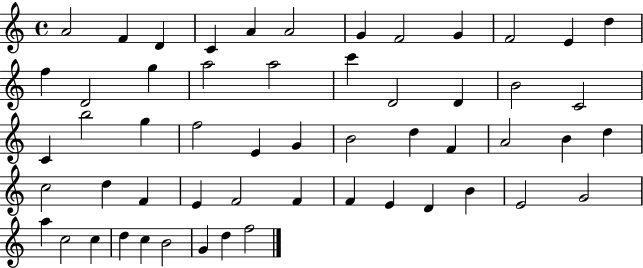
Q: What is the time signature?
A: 4/4